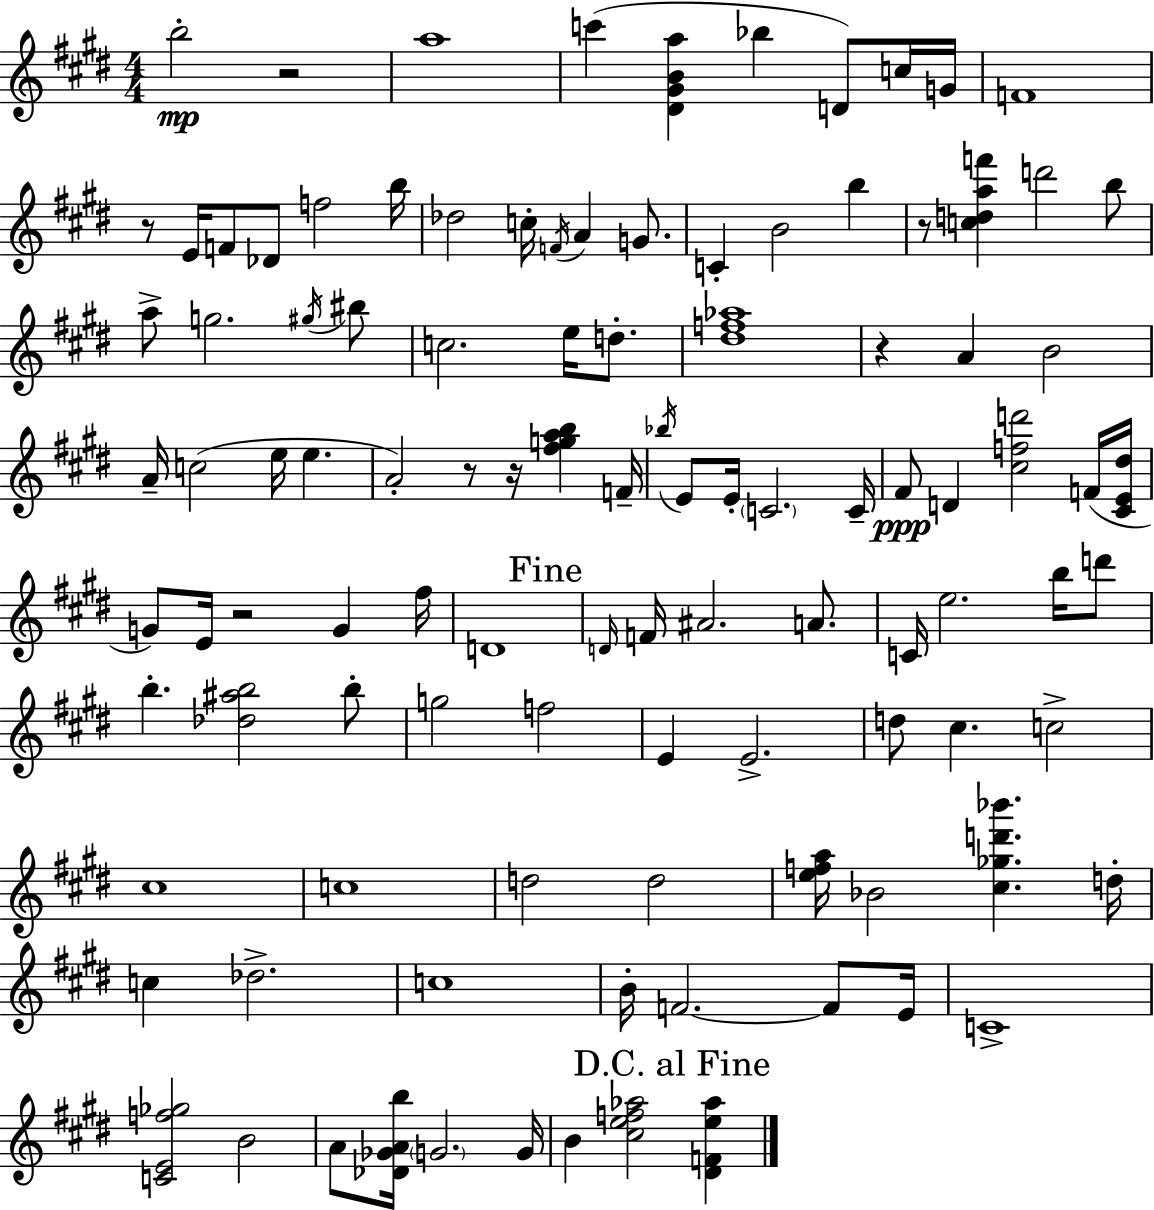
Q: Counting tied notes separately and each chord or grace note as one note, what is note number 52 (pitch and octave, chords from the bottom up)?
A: [C#4,E4,D#5]